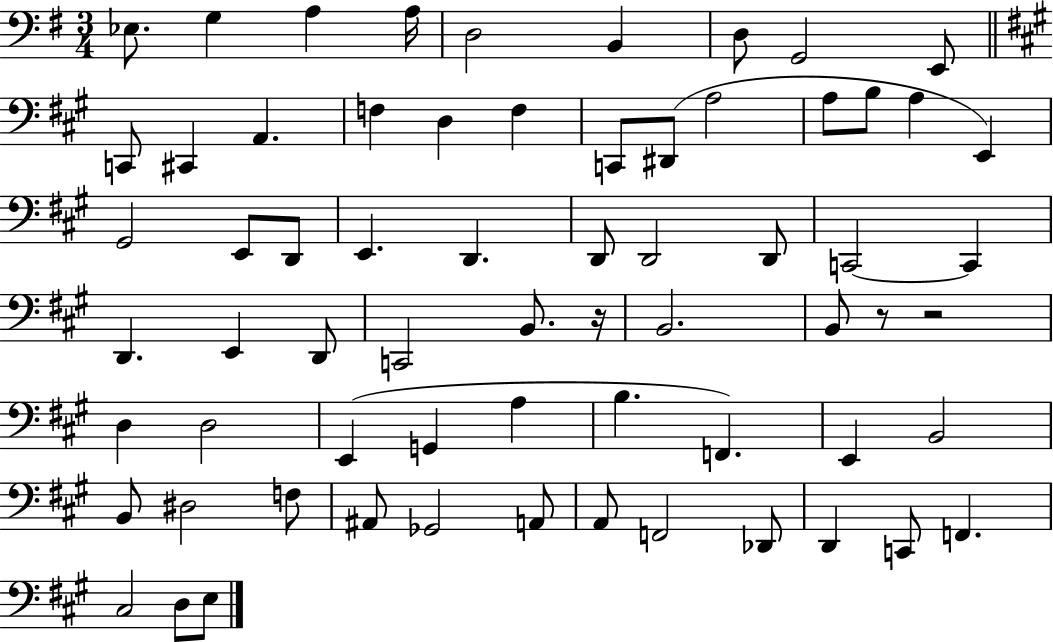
X:1
T:
M:3/4
L:1/8
K:G clef=bass
_E,3/2 G,2 A,2 A,/2 | D,4 B,,2 | D, G,,4 E,, ||
K:A clef=bass
=C,, ^C,,2 A,,3 | =F,2 D,2 =F,2 | =C,, (^D,, A,4 | A, B, A,2 E,,2) |
G,,4 E,, D,, | E,,3 D,,3 | D,, D,,4 D,, | =C,,4- =C,,2 |
D,,3 E,,2 D,, | =C,,4 B,,3/2 z/2 | B,,6 | B,, z z4 |
D,2 D,4 | (E,,2 =G,,2 A,2 | B,3 =F,,3) | E,,2 B,,4 |
B,, ^D,4 =F, | ^A,, _G,,4 =A,, | A,, =F,,4 _D,, | D,,2 =C,, =F,,3 |
C,4 D, E, |]